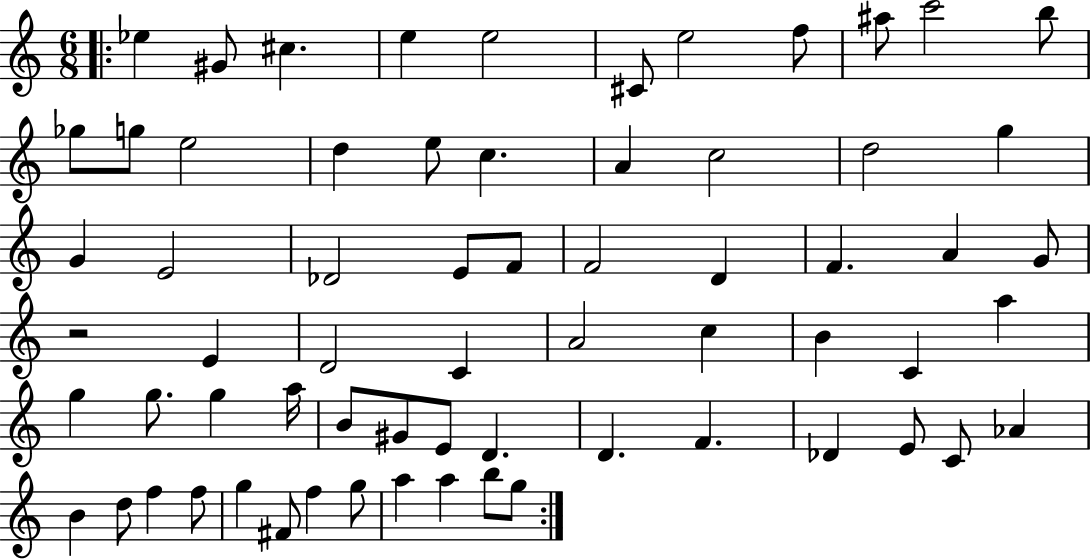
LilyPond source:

{
  \clef treble
  \numericTimeSignature
  \time 6/8
  \key c \major
  \repeat volta 2 { \bar ".|:" ees''4 gis'8 cis''4. | e''4 e''2 | cis'8 e''2 f''8 | ais''8 c'''2 b''8 | \break ges''8 g''8 e''2 | d''4 e''8 c''4. | a'4 c''2 | d''2 g''4 | \break g'4 e'2 | des'2 e'8 f'8 | f'2 d'4 | f'4. a'4 g'8 | \break r2 e'4 | d'2 c'4 | a'2 c''4 | b'4 c'4 a''4 | \break g''4 g''8. g''4 a''16 | b'8 gis'8 e'8 d'4. | d'4. f'4. | des'4 e'8 c'8 aes'4 | \break b'4 d''8 f''4 f''8 | g''4 fis'8 f''4 g''8 | a''4 a''4 b''8 g''8 | }
}